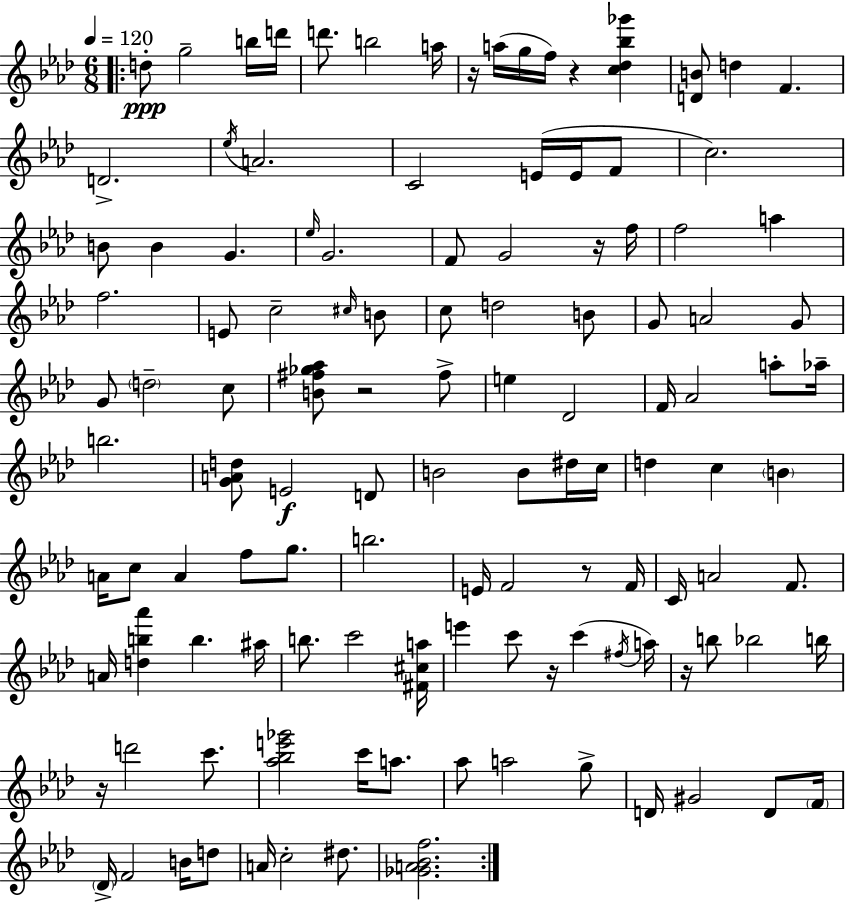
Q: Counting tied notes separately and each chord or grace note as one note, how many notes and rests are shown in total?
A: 120